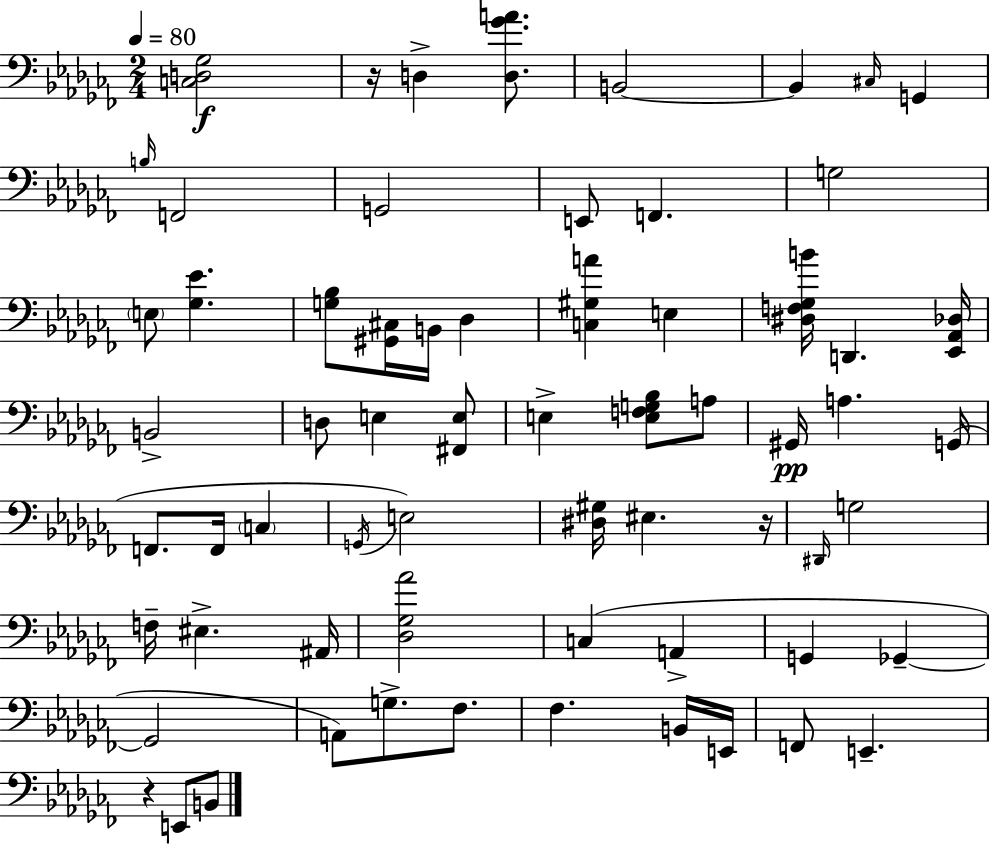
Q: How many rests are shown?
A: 3